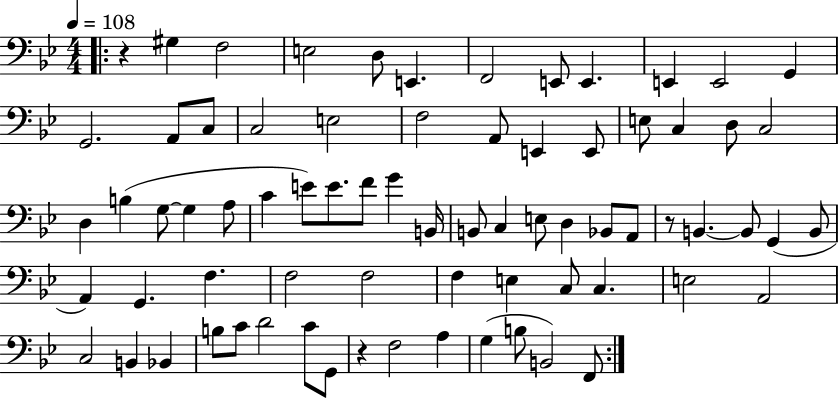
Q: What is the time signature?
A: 4/4